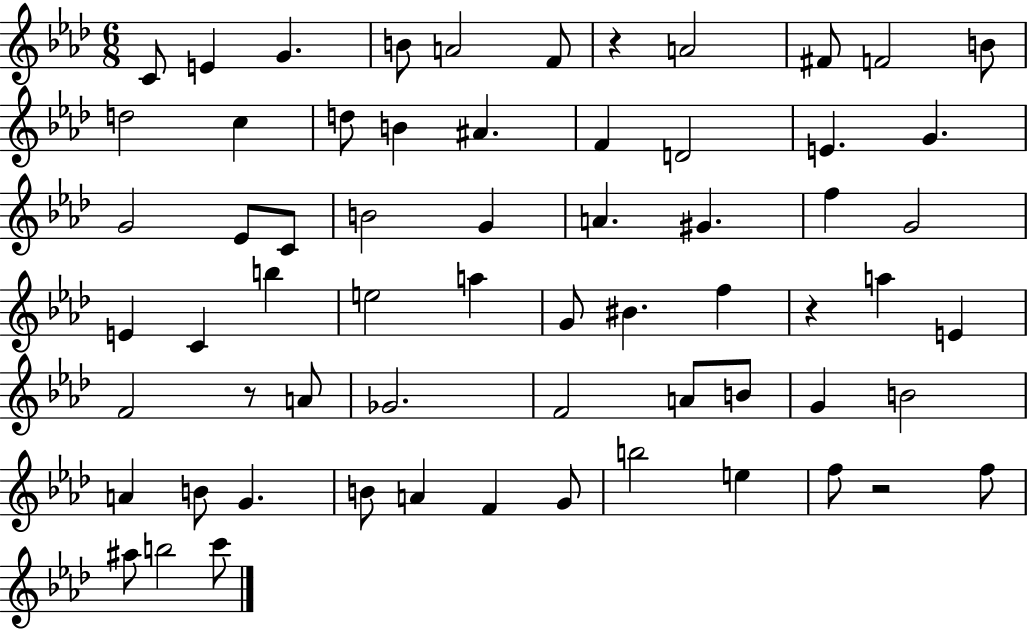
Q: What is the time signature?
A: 6/8